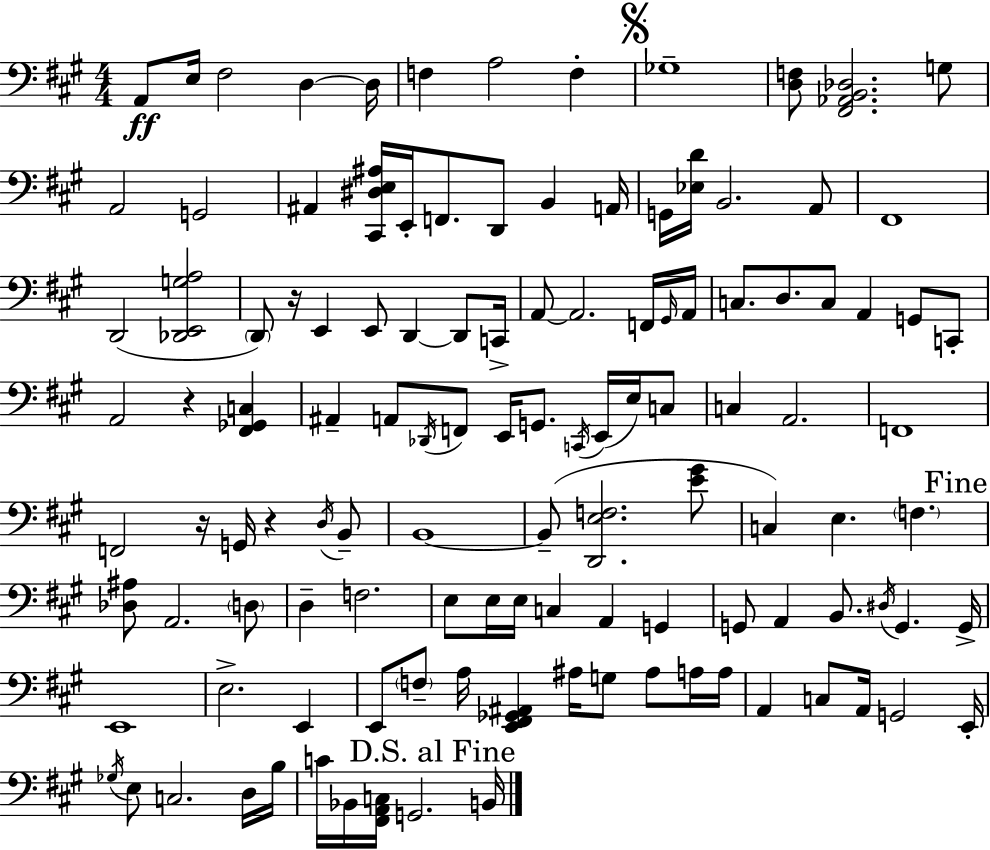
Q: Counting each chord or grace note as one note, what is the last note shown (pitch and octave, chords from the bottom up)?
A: B2